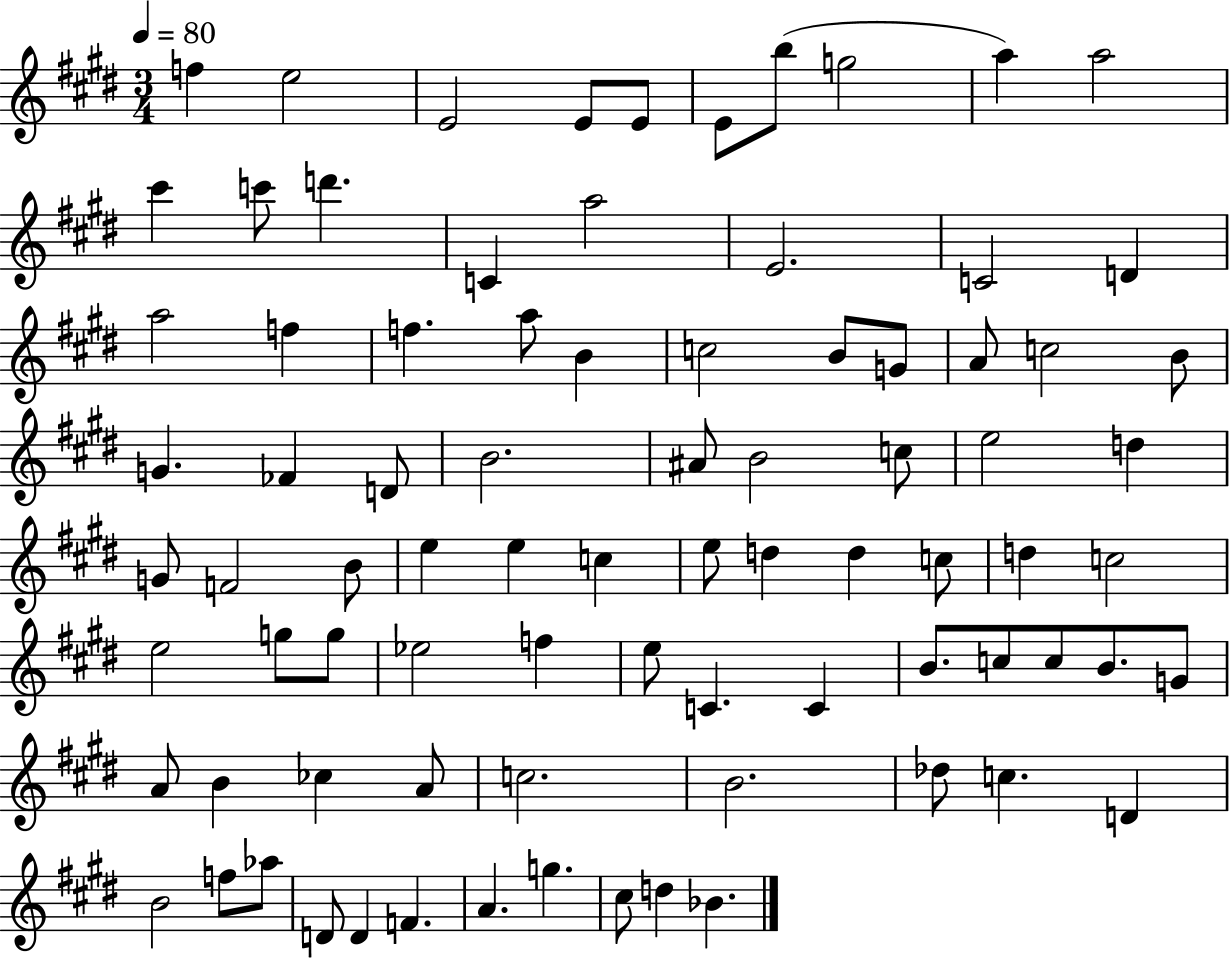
F5/q E5/h E4/h E4/e E4/e E4/e B5/e G5/h A5/q A5/h C#6/q C6/e D6/q. C4/q A5/h E4/h. C4/h D4/q A5/h F5/q F5/q. A5/e B4/q C5/h B4/e G4/e A4/e C5/h B4/e G4/q. Fb4/q D4/e B4/h. A#4/e B4/h C5/e E5/h D5/q G4/e F4/h B4/e E5/q E5/q C5/q E5/e D5/q D5/q C5/e D5/q C5/h E5/h G5/e G5/e Eb5/h F5/q E5/e C4/q. C4/q B4/e. C5/e C5/e B4/e. G4/e A4/e B4/q Cb5/q A4/e C5/h. B4/h. Db5/e C5/q. D4/q B4/h F5/e Ab5/e D4/e D4/q F4/q. A4/q. G5/q. C#5/e D5/q Bb4/q.